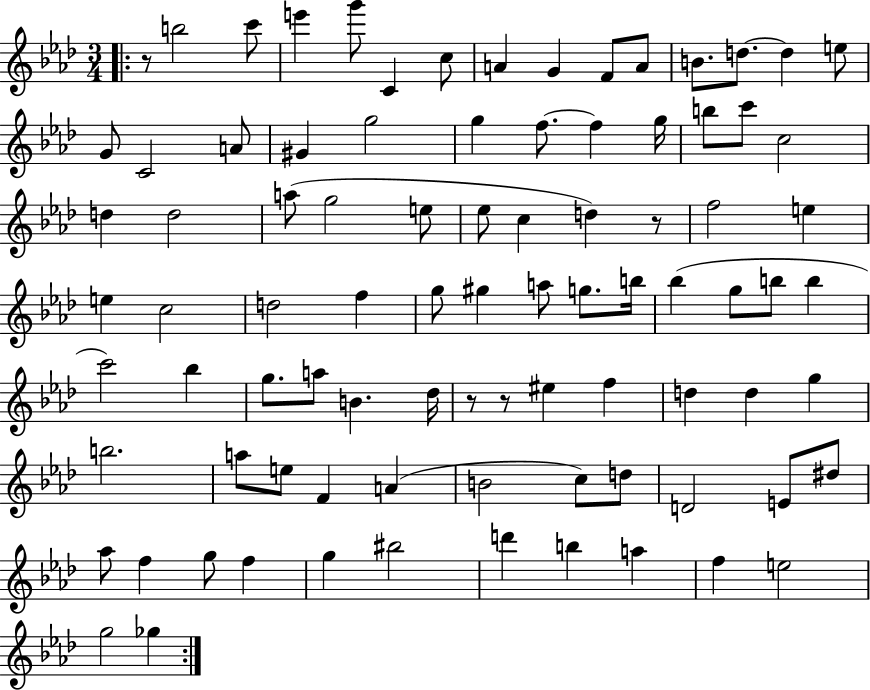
R/e B5/h C6/e E6/q G6/e C4/q C5/e A4/q G4/q F4/e A4/e B4/e. D5/e. D5/q E5/e G4/e C4/h A4/e G#4/q G5/h G5/q F5/e. F5/q G5/s B5/e C6/e C5/h D5/q D5/h A5/e G5/h E5/e Eb5/e C5/q D5/q R/e F5/h E5/q E5/q C5/h D5/h F5/q G5/e G#5/q A5/e G5/e. B5/s Bb5/q G5/e B5/e B5/q C6/h Bb5/q G5/e. A5/e B4/q. Db5/s R/e R/e E#5/q F5/q D5/q D5/q G5/q B5/h. A5/e E5/e F4/q A4/q B4/h C5/e D5/e D4/h E4/e D#5/e Ab5/e F5/q G5/e F5/q G5/q B#5/h D6/q B5/q A5/q F5/q E5/h G5/h Gb5/q